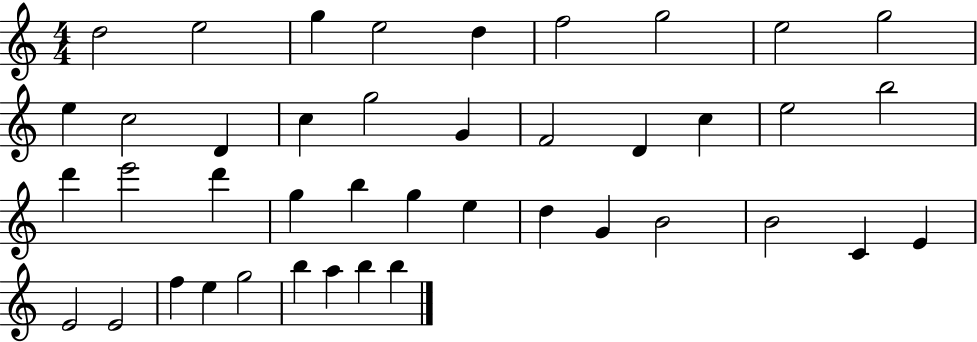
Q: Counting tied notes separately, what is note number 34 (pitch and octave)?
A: E4